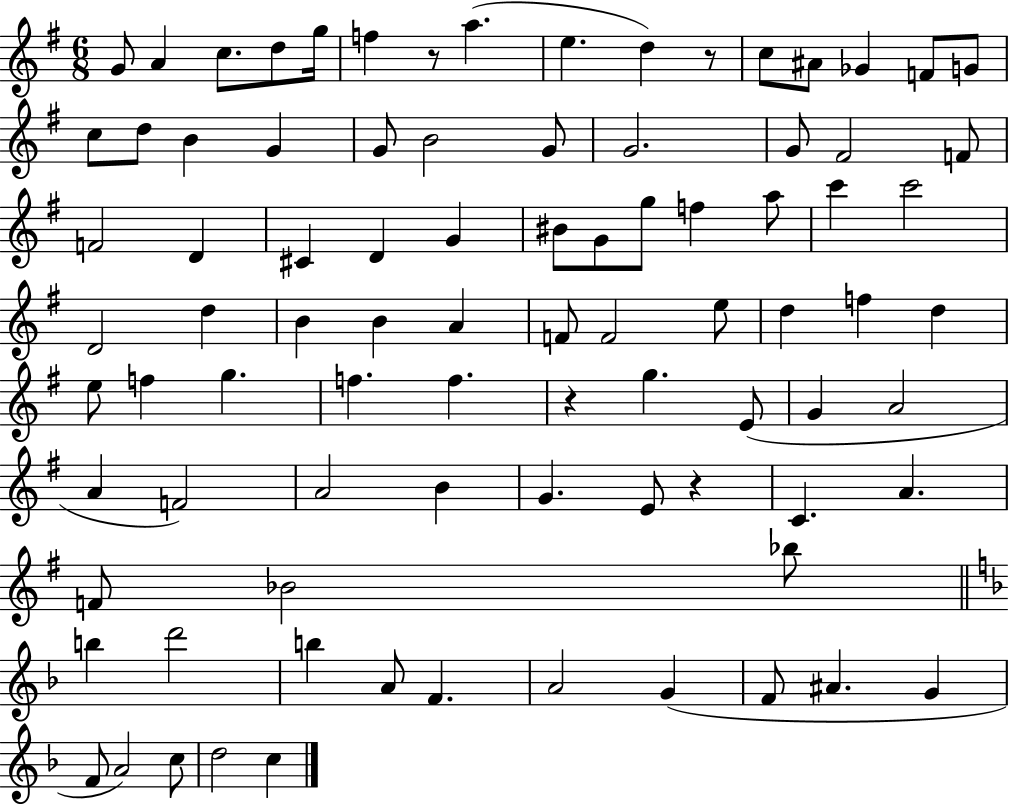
X:1
T:
M:6/8
L:1/8
K:G
G A2 c3/2 d g/2 | =f2 z (a3 | e3 d2) z | c ^A _G2 =F =G |
c d B2 G2 | G B4 G | G6 | G F4 =F |
=F4 D2 | ^C2 D2 G2 | ^B G g =f2 a | c'2 c'4 |
D4 d2 | B2 B2 A2 | =F =F4 e | d2 =f2 d2 |
e =f2 g3 | =f3 =f3 | z2 g3 (E | G2 A4 |
A2 =F4) | A4 B2 | G3 E z2 | C3 A3 |
=F _B4 _b ||
K:Dm
=b2 d'4 | =b2 A F3 | A4 (G2 | F ^A3 G2 |
F A4) c | d4 c2 |]